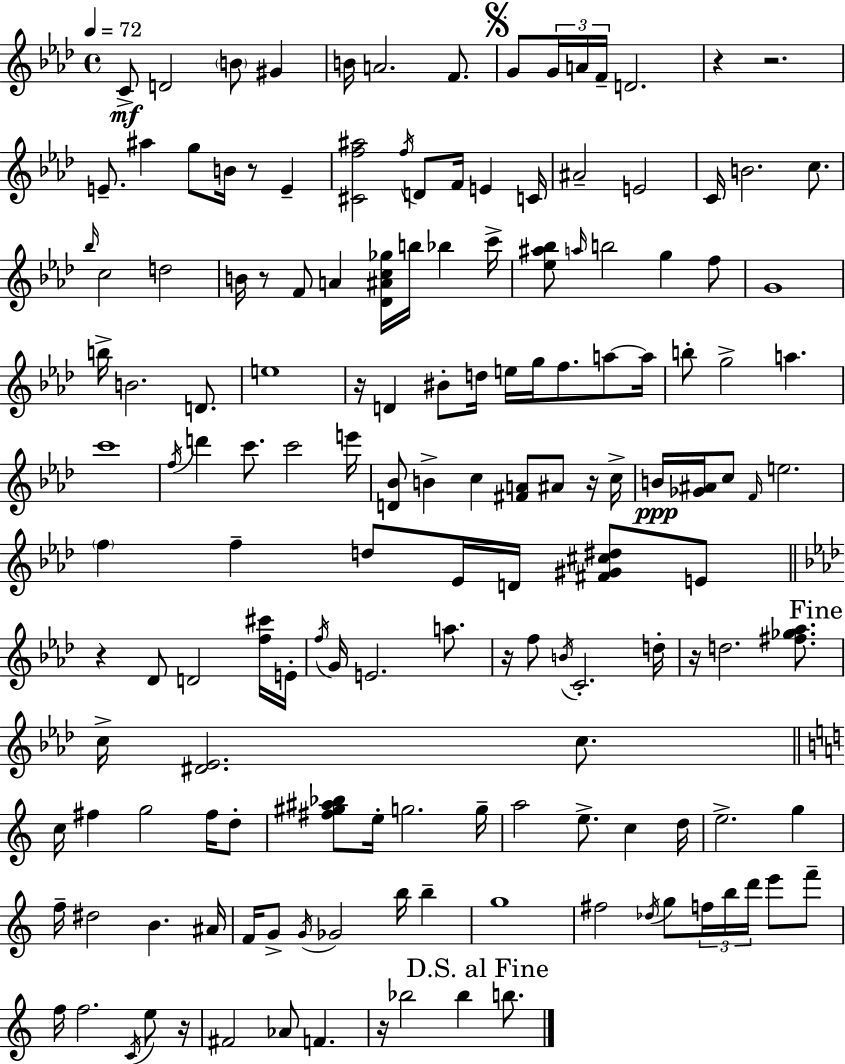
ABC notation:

X:1
T:
M:C
L:1/8
Q:1/4=72
K:Ab
!mf!!accent!C =D4 =B ^G2 | =B/2 =A6 F3/2 !segno!| G (3G/2 =A/2 !tenuto!F/2 =D6 | z2 z6 |
!tenuto!=E3/2 ^a2 g =B/2 z !tenuto!=E2 | [^Cf^a]4 {/f/2} =D F/2 =E2 =C/2 | !tenuto!^A4 =E4 | C/2 =B6 c3/2 |
{b/2} c4 =d4 | =B/2 z F =A2 [D^Ac_g]/2 =b/2 _b2 !accent!c'/2 | [e^ab] {=a/2} =b4 g2 f | G8 |
!accent!=b/2 =B6 =D3/2 | =e8 | z/2 =D2 .^B =d/2 =e/2 g/2 f3/2 =a- =a/2 | .=b !accent!g4 =a3 |
c'8 | {/f/2} =d'2 c'3/2 c'4 =e'/2 | [=DB] !accent!=B2 c2 [^F=A] ^A z/2 !accent!c/2 | !ppp!=B/2 [_G^A]/2 c {F/2} =e6 |
f2 !tenuto!f2 =d E/2 =D/2 [^F^G^c^d] =E ||
K:Ab
z2 D =D4 [f^c']/2 .=E/2 | {/f/2} G/2 =E6 =a3/2 | z/2 f {/=B/2} .C6 .=d/2 | z/2 =d6 [^f_ga]3/2 "^Fine"|
!accent!c/2 [^DE]6 c3/2 ||
K:Am
c/2 ^f2 g4 ^f/2 .d | [^f^g^a_b] .e/2 =g6 !tenuto!=g/2 | a4 !accent!e3/2 c2 d/2 | !accent!e6 g2 |
!tenuto!f/2 ^d4 B3 ^A/2 | F/2 !accent!G {/G/2} _G4 b/2 !tenuto!b2 | g8 | ^f4 {/_d/2} g (3=f/2 b/2 =d'/2 e' !tenuto!=f' |
f/2 f6 {/C/2} e z/2 | ^F4 _A =F3 | z/2 _b4 _b2 =b3/2 "^D.S. al Fine"|]